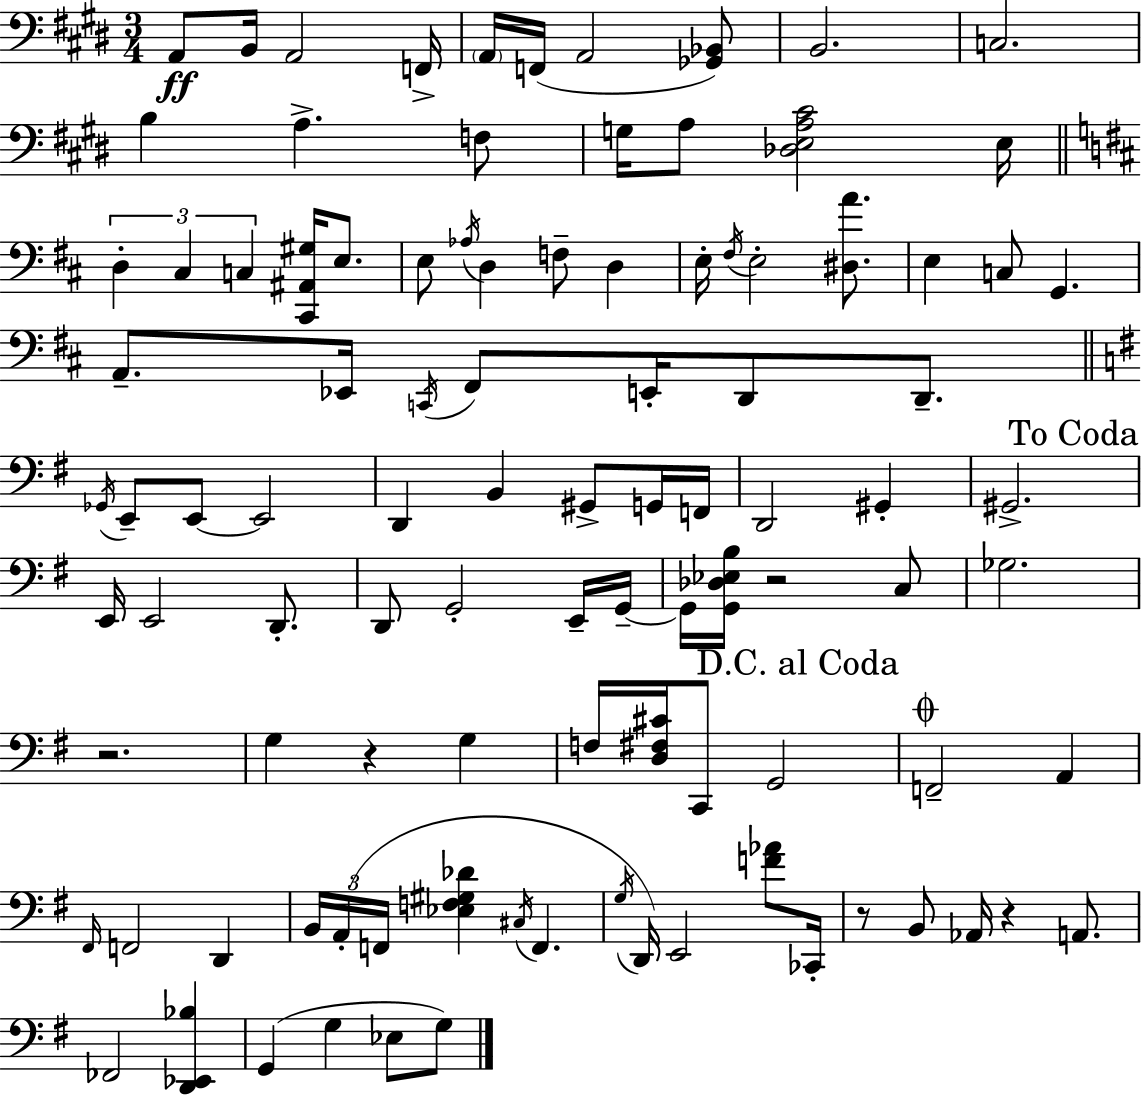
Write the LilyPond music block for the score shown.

{
  \clef bass
  \numericTimeSignature
  \time 3/4
  \key e \major
  a,8\ff b,16 a,2 f,16-> | \parenthesize a,16 f,16( a,2 <ges, bes,>8) | b,2. | c2. | \break b4 a4.-> f8 | g16 a8 <des e a cis'>2 e16 | \bar "||" \break \key d \major \tuplet 3/2 { d4-. cis4 c4 } <cis, ais, gis>16 e8. | e8 \acciaccatura { aes16 } d4 f8-- d4 | e16-. \acciaccatura { fis16 } e2-. <dis a'>8. | e4 c8 g,4. | \break a,8.-- ees,16 \acciaccatura { c,16 } fis,8 e,16-. d,8 d,8.-- | \bar "||" \break \key g \major \acciaccatura { ges,16 } e,8-- e,8~ e,2 | d,4 b,4 gis,8-> g,16 f,16 | d,2 gis,4-. | gis,2.-> | \break \once \override Score.RehearsalMark.break-visibility = #begin-of-line-invisible \once \override Score.RehearsalMark.self-alignment-X = #RIGHT \mark "To Coda" e,16 e,2 d,8.-. | d,8 g,2-. e,16-- g,16--~ | g,16 <g, des ees b>16 r2 c8 | ges2. | \break r2. | g4 r4 g4 | f16 <d fis cis'>16 c,8 g,2 | \once \override Score.RehearsalMark.break-visibility = #begin-of-line-invisible \once \override Score.RehearsalMark.self-alignment-X = #RIGHT \mark "D.C. al Coda" <>^\markup { \musicglyph "scripts.coda" } f,2-- a,4 | \break \grace { fis,16 } f,2 d,4 | \tuplet 3/2 { b,16 a,16-.( f,16 } <ees f gis des'>4 \acciaccatura { cis16 } f,4. | \acciaccatura { g16 }) d,16 e,2 <f' aes'>8 ces,16-. | r8 b,8 aes,16 r4 a,8. | \break fes,2 <d, ees, bes>4 | g,4( g4 ees8 g8) | \bar "|."
}